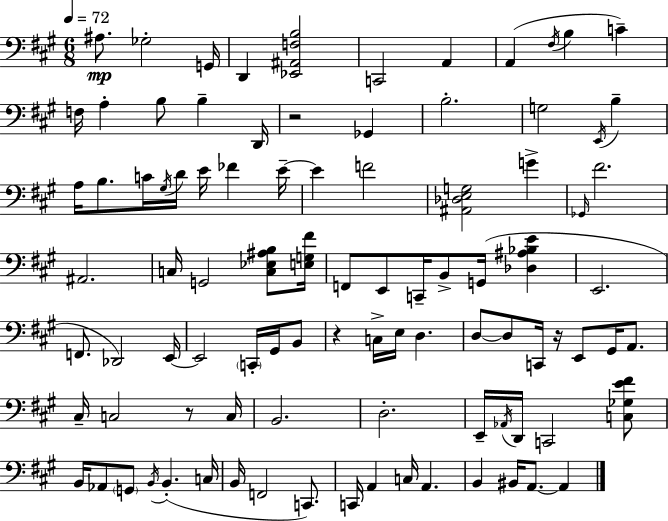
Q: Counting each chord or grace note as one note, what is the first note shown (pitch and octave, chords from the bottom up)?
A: A#3